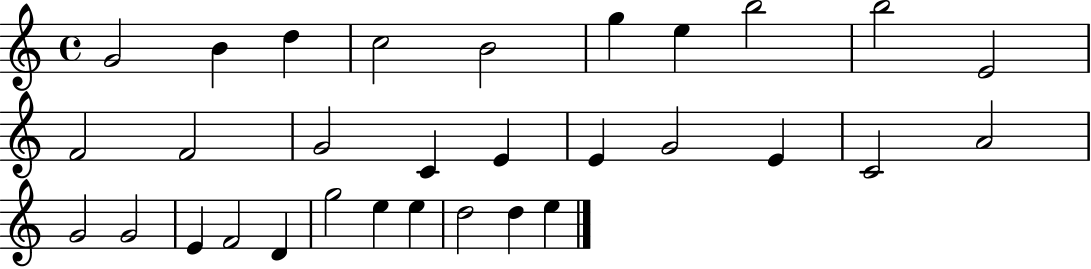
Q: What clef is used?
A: treble